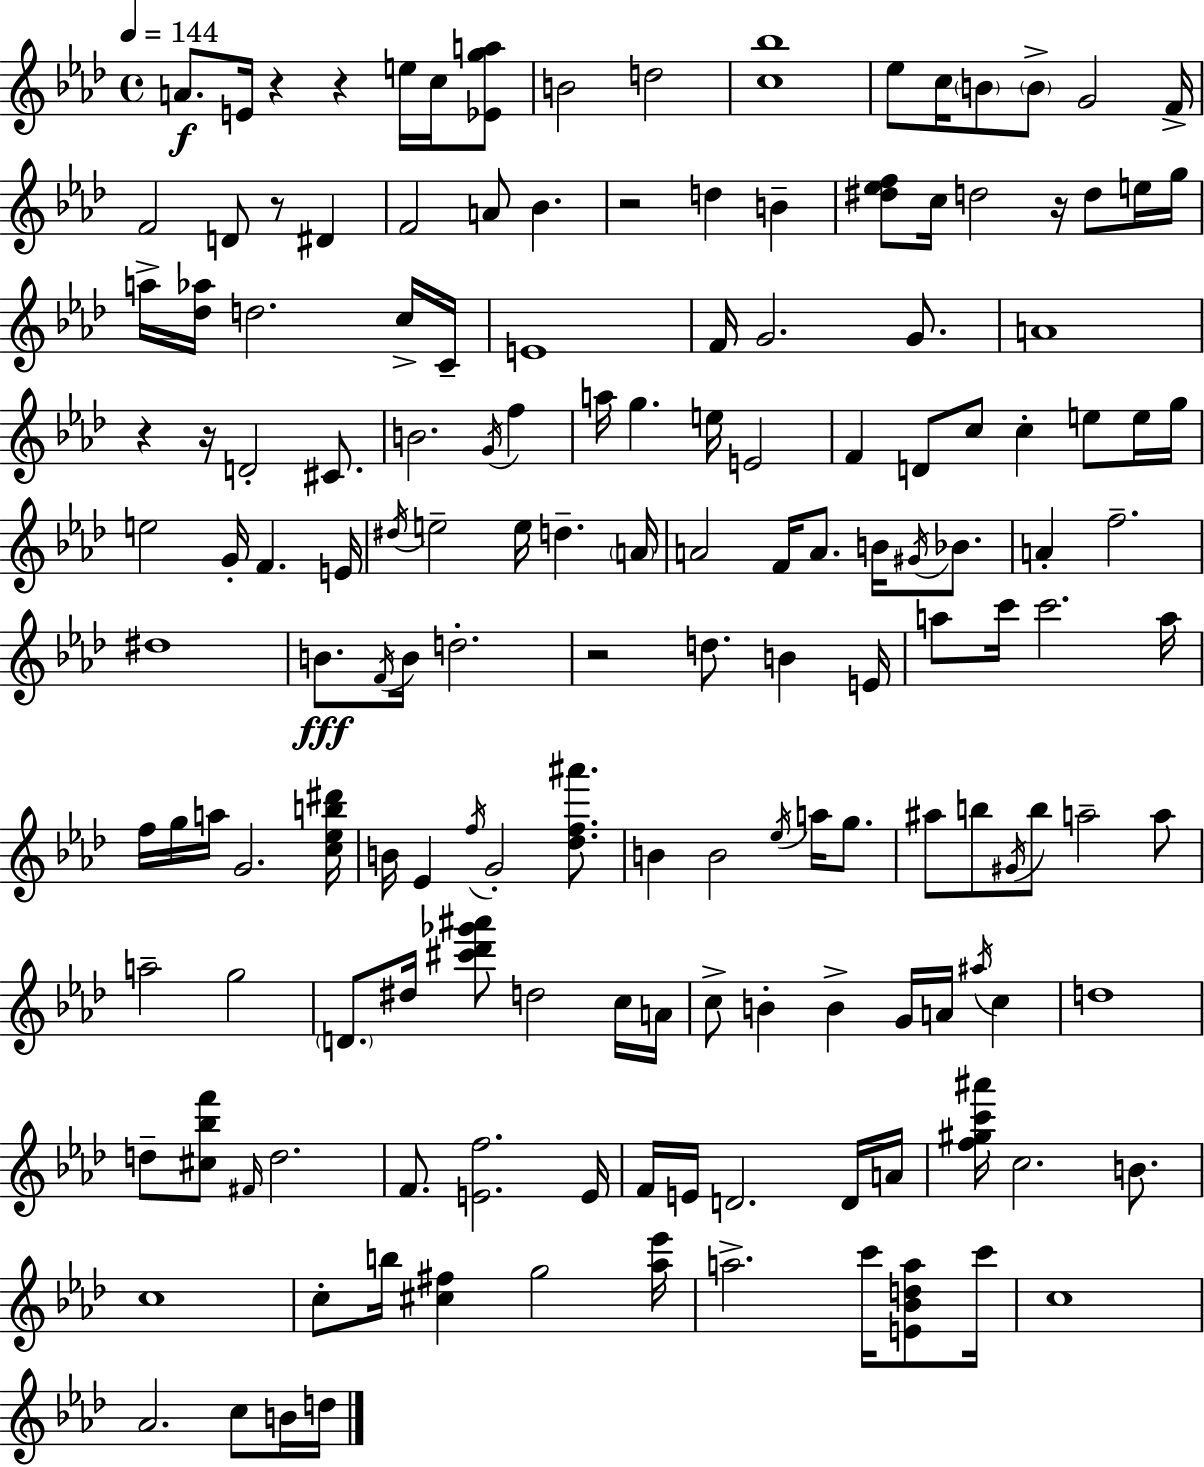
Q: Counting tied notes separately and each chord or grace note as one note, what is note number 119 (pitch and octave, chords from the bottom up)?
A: C5